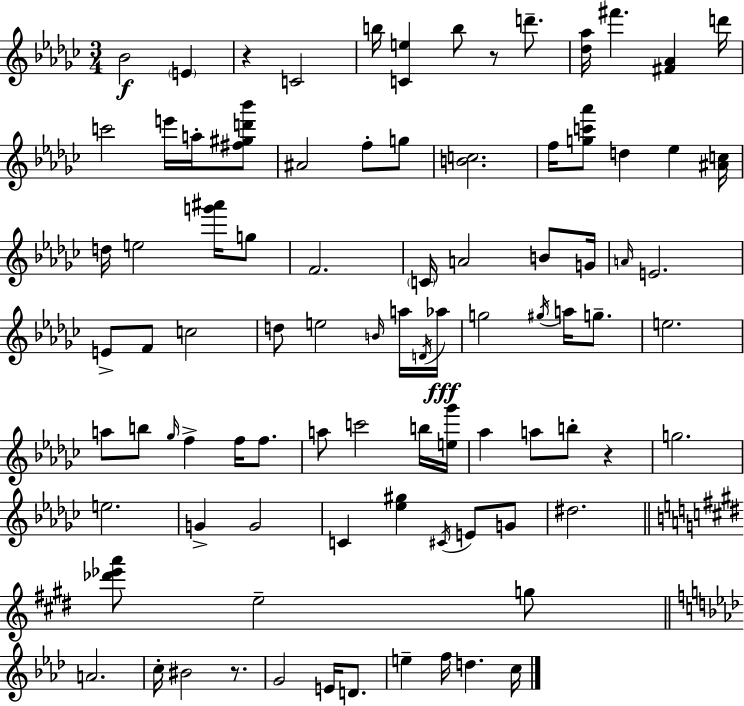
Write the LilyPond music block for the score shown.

{
  \clef treble
  \numericTimeSignature
  \time 3/4
  \key ees \minor
  bes'2\f \parenthesize e'4 | r4 c'2 | b''16 <c' e''>4 b''8 r8 d'''8.-- | <des'' aes''>16 fis'''4. <fis' aes'>4 d'''16 | \break c'''2 e'''16 a''16-. <fis'' gis'' d''' bes'''>8 | ais'2 f''8-. g''8 | <b' c''>2. | f''16 <g'' c''' aes'''>8 d''4 ees''4 <ais' c''>16 | \break d''16 e''2 <g''' ais'''>16 g''8 | f'2. | \parenthesize c'16 a'2 b'8 g'16 | \grace { a'16 } e'2. | \break e'8-> f'8 c''2 | d''8 e''2 \grace { b'16 } a''16 \acciaccatura { d'16 }\fff aes''16 | g''2 \acciaccatura { gis''16 } a''16 g''8.-- | e''2. | \break a''8 b''8 \grace { ges''16 } f''4-> f''16 f''8. | a''8 c'''2 b''16 <e'' ges'''>16 | aes''4 a''8 b''8-. r4 | g''2. | \break e''2. | g'4-> g'2 | c'4 <ees'' gis''>4 \acciaccatura { cis'16 } e'8 g'8 | dis''2. | \break \bar "||" \break \key e \major <des''' ees''' a'''>8 e''2-- g''8 | \bar "||" \break \key aes \major a'2. | c''16-. bis'2 r8. | g'2 e'16 d'8. | e''4-- f''16 d''4. c''16 | \break \bar "|."
}